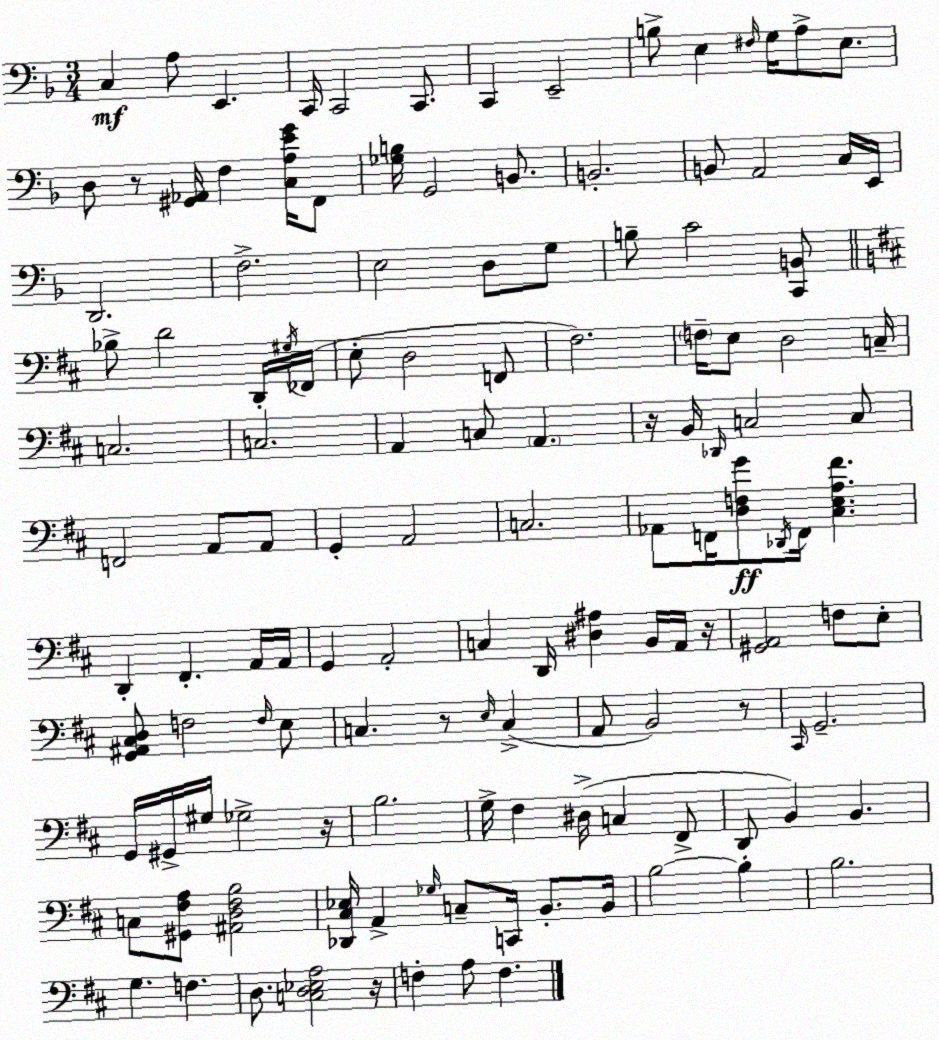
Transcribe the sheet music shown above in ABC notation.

X:1
T:
M:3/4
L:1/8
K:Dm clef=bass
!mf!C,2 A, E,,3 | C,,/2 C,,4 C,,3/2 | C,,2 !tenuto!E,,4 | !accent!=B, E,2 {^F,/2} G,/2 !accent!A, E,3/2 |
D, z [^G,,_A,,]/2 F,2 [C,=A,E=G]/2 F,, | [_G,=B,]/2 =G,,4 =B,,3/2 | .=B,,6 | =B,, A,,4 C,/2 E,,/2 |
D,,6 | !accent!F,6 | E,4 D, G, | !tenuto!=B, C4 [C,,=B,,] ||
K:Bm clef=bass
!accent!_B, D4 .D,,/2 {/^G,/2} (_F,,/2 | .E, D,4 =F,, | F,6) | !tenuto!=F,/2 E, D,4 !tenuto!=C,/2 |
=C,6 | =C,6 | A,,2 =C, A,,3 | z/2 B,,/2 {_D,,/2} =C,4 =C, |
=F,,4 A,, A,, | .G,,2 A,,4 | =C,6 | _A,, =F,,/2 !ff![D,=F,G] {/_D,,/2} =F,,/2 [C,E,=A,^F]3 |
.D,,2 .F,,3 A,,/2 A,,/2 | G,,2 .A,,4 | =C,2 D,,/2 [^D,^A,]2 B,,/2 =A,,/2 z/2 | [^G,,A,,]4 =F, .E, |
[G,,^A,,C,D,] =F,4 {=F,/2} E, | =C,3 z {E,/2} (!accent!=C,2 | A,, B,,4) z | {C,,/2} !tenuto!G,,6 |
G,,/2 !accent!^G,,/2 ^G,/2 !accent!_G,4 z/2 | B,6 | !accent!G,/2 F,2 (!accent!^D,/2 =C,2 !accent!F,, | D,, B,,2) B,,3 |
=C, [^G,,F,A,] [^A,,D,F,B,]4 | [_D,,C,_E,]/2 !accent!A,,2 {_G,/2} !tenuto!=C, =C,,/2 .B,,3/2 B,,/2 | B,4- .B,2 | B,6 |
G,3 =F,3 | D,3/2 [=C,D,_E,A,]4 z/2 | .=F,2 A, =F,3 |]